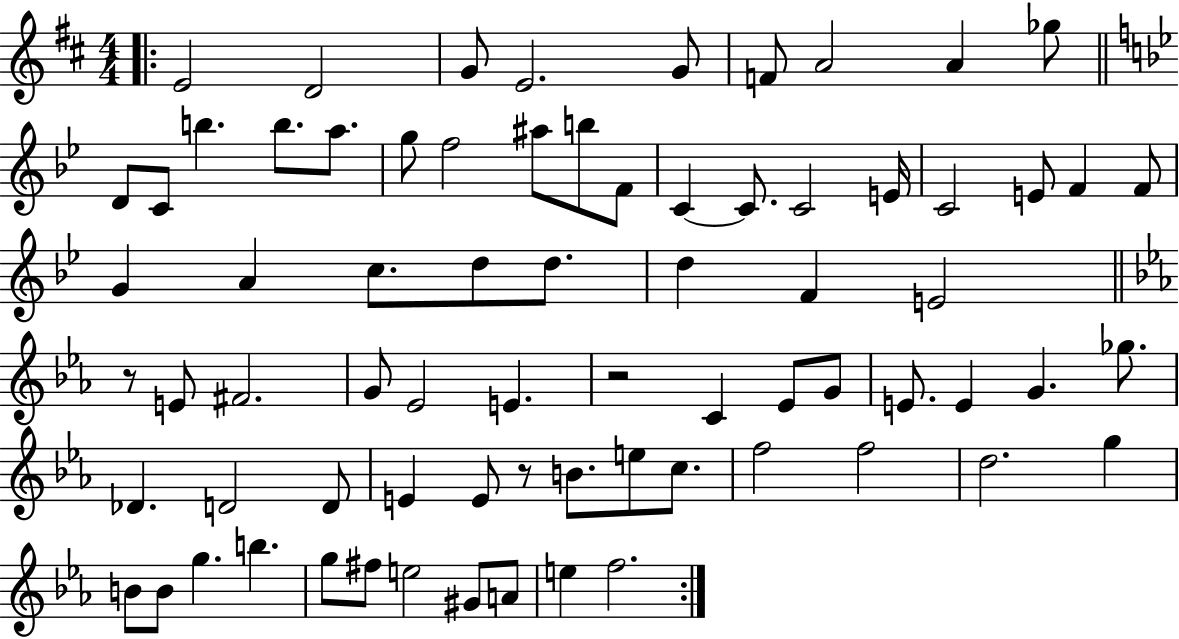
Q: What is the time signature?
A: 4/4